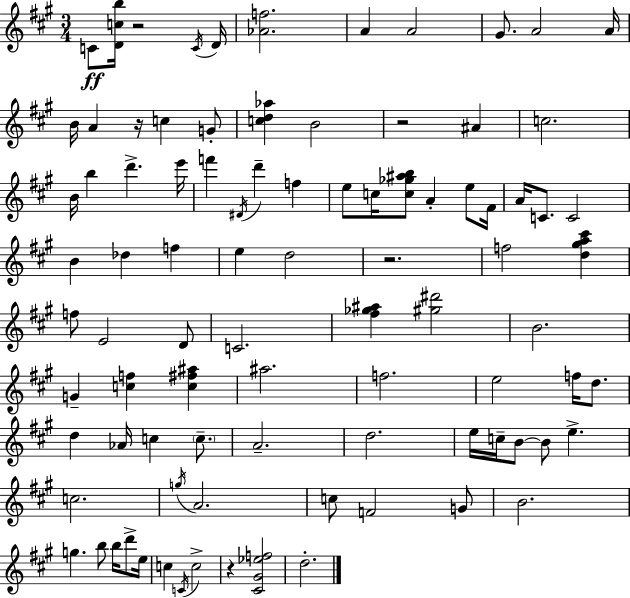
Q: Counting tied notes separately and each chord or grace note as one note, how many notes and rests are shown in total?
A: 90